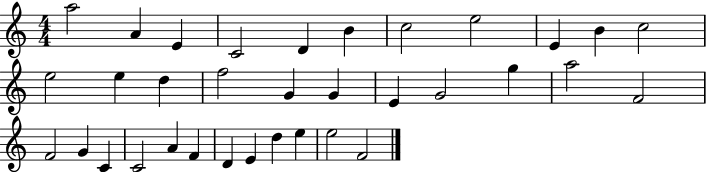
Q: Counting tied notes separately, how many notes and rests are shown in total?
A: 34